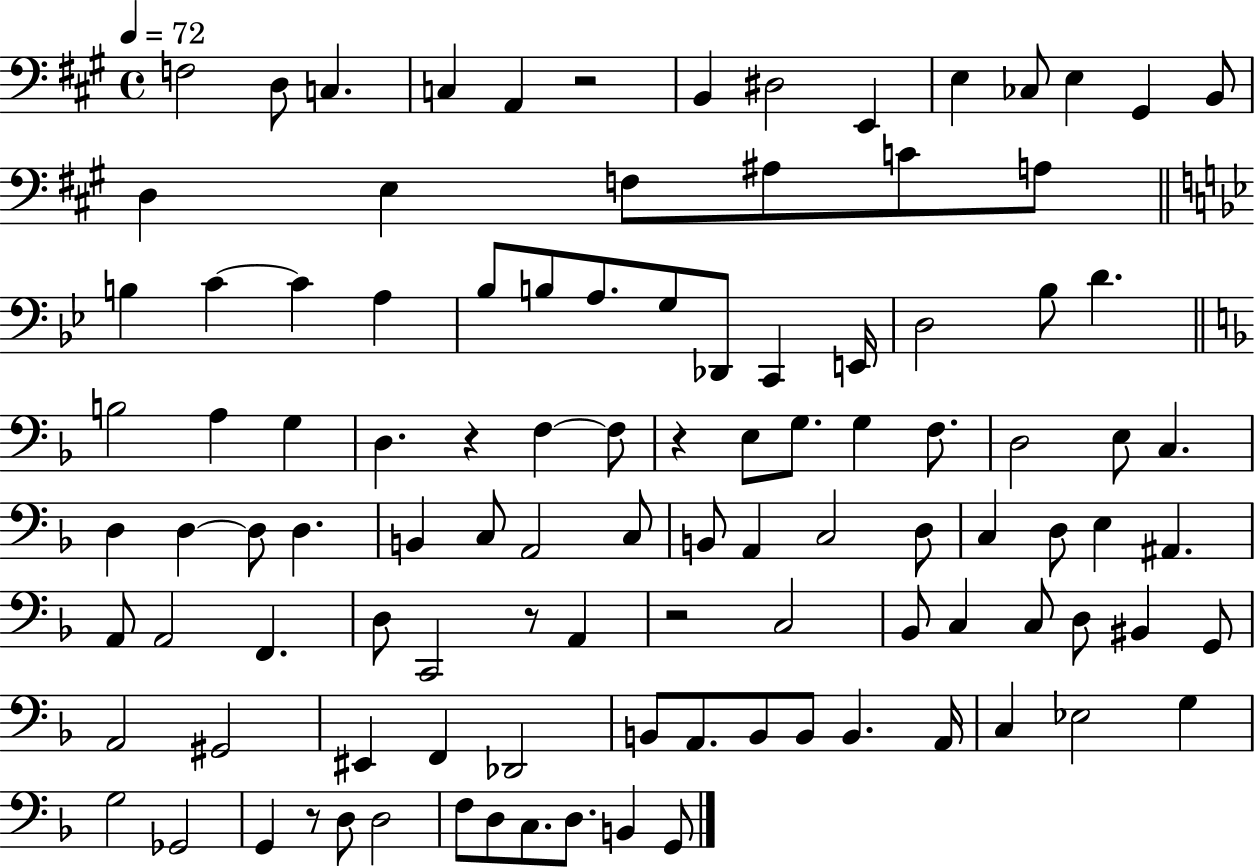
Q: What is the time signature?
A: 4/4